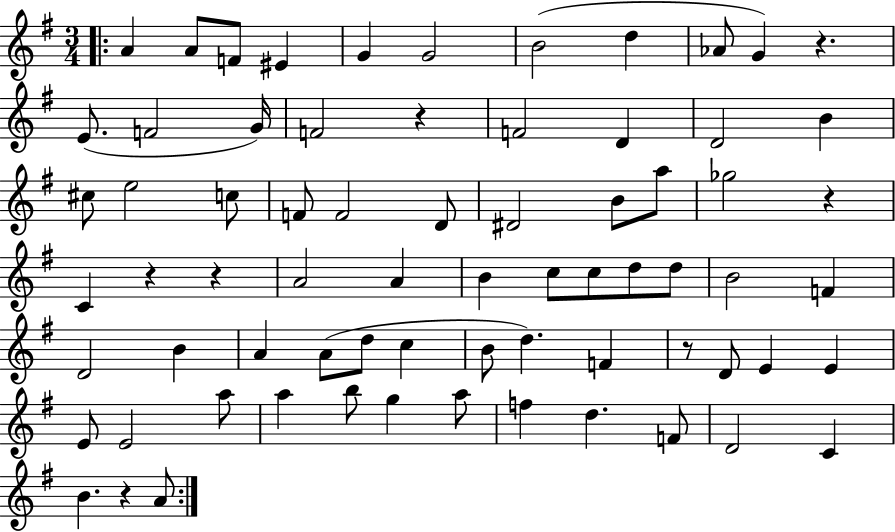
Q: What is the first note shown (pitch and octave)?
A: A4